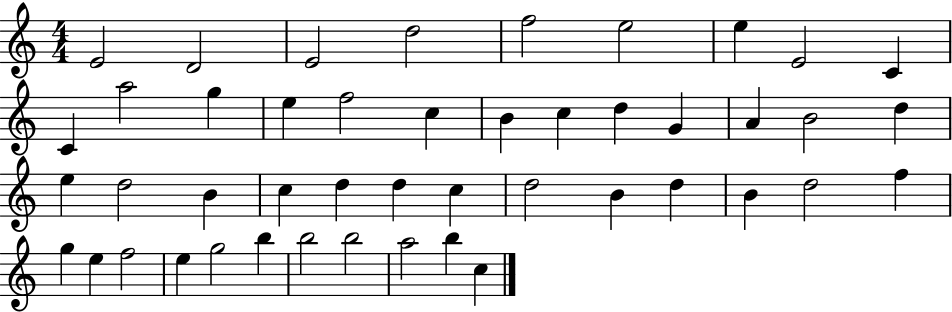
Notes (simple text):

E4/h D4/h E4/h D5/h F5/h E5/h E5/q E4/h C4/q C4/q A5/h G5/q E5/q F5/h C5/q B4/q C5/q D5/q G4/q A4/q B4/h D5/q E5/q D5/h B4/q C5/q D5/q D5/q C5/q D5/h B4/q D5/q B4/q D5/h F5/q G5/q E5/q F5/h E5/q G5/h B5/q B5/h B5/h A5/h B5/q C5/q